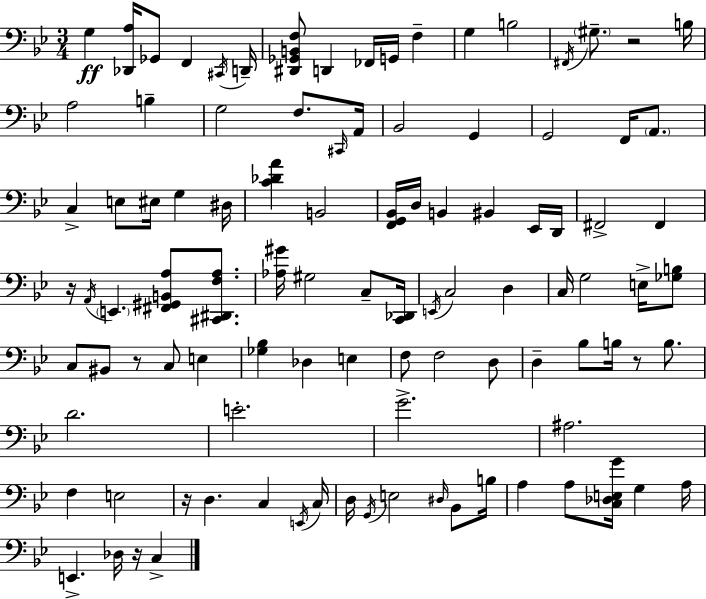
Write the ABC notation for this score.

X:1
T:
M:3/4
L:1/8
K:Gm clef=bass
!ff!G,2 [_D,,A,]/2 _G,, F,,2 {/^C,,/2} !tenuto!=D,,/2 | [^D,,_G,,=B,,F,] =D,,2 _F,,/2 =G,,/2 !tenuto!=F,2 | G,2 =B,4 | {/^F,,/2} !tenuto!^G,3/2 z4 =B,/2 |
A,4 !tenuto!=B,2 | G,4 F,3/2 {^C,,/2} A,,/2 | B,,4 G,,2 | G,,4 F,,/2 A,,3/2 |
!accent!C,2 =E, ^E,/2 G,2 ^D,/2 | [C_DA]2 =B,,4 | [F,,G,,B,,]/2 D,/2 =B,,2 ^B,,2 E,,/2 D,,/2 | !accent!^F,,4 ^F,,2 |
z/2 {/A,,/2} =E,,3 [^F,,^G,,=B,,A,] [^C,,^D,,=F,A,]3/2 | [_A,^G]/2 ^G,4 !tenuto!C, [C,,_D,,]/2 | {/=E,,/2} C,4 D,2 | C,/2 G,4 !accent!=E,/2 [_G,=B,] |
C, ^B,, z C, =E,2 | [_G,B,]2 _D,2 =E,2 | F, F,4 D, | !tenuto!D,2 B, =B,/2 z =B,3/2 |
D6 | .=E6 | !accent!G6 | ^A,6 |
F,2 =E,4 | z/2 D,3 C,2 {/=E,,/2} C,/2 | D,/2 {/G,,/2} =E,4 {^D,/2} B,, =B,/2 | A,2 A, [C,_D,=E,G]/2 G,2 A,/2 |
!accent!=E,,3 _D,/2 z/2 !accent!C,2 |]